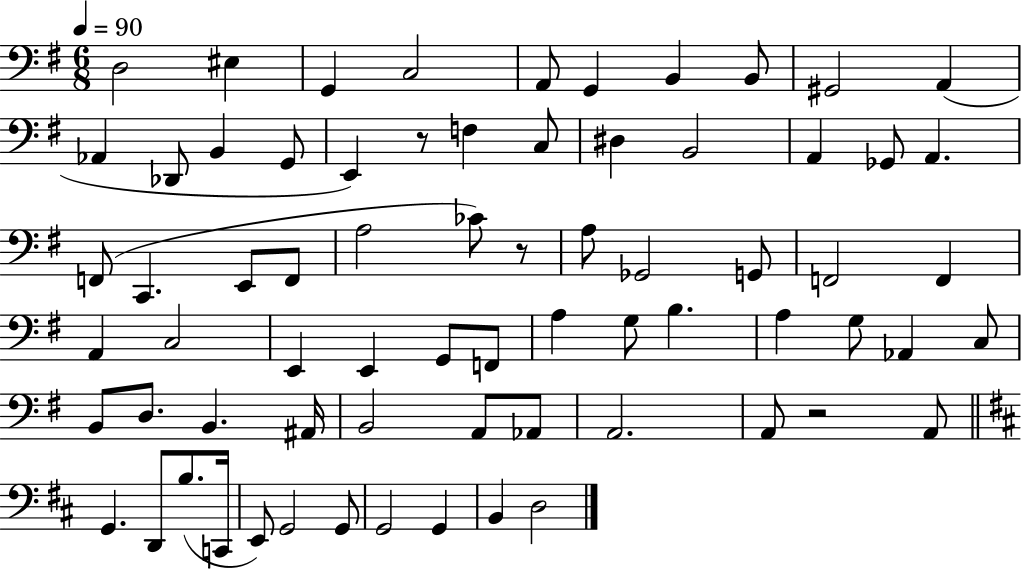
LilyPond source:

{
  \clef bass
  \numericTimeSignature
  \time 6/8
  \key g \major
  \tempo 4 = 90
  d2 eis4 | g,4 c2 | a,8 g,4 b,4 b,8 | gis,2 a,4( | \break aes,4 des,8 b,4 g,8 | e,4) r8 f4 c8 | dis4 b,2 | a,4 ges,8 a,4. | \break f,8( c,4. e,8 f,8 | a2 ces'8) r8 | a8 ges,2 g,8 | f,2 f,4 | \break a,4 c2 | e,4 e,4 g,8 f,8 | a4 g8 b4. | a4 g8 aes,4 c8 | \break b,8 d8. b,4. ais,16 | b,2 a,8 aes,8 | a,2. | a,8 r2 a,8 | \break \bar "||" \break \key d \major g,4. d,8 b8.( c,16 | e,8) g,2 g,8 | g,2 g,4 | b,4 d2 | \break \bar "|."
}